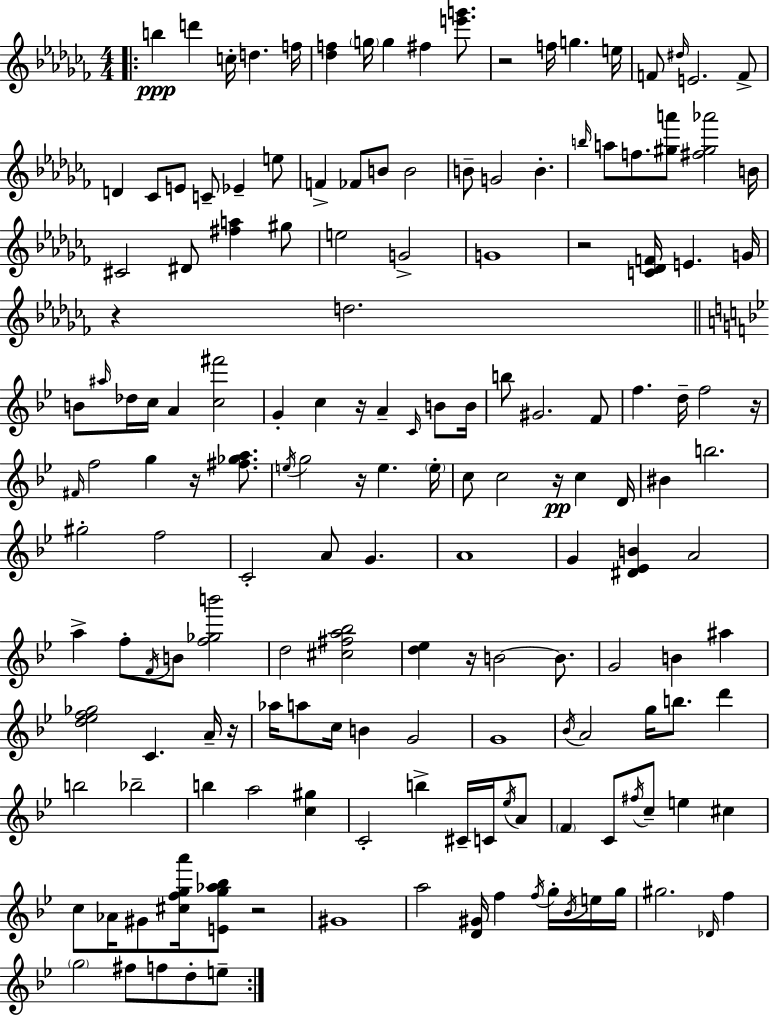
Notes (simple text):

B5/q D6/q C5/s D5/q. F5/s [Db5,F5]/q G5/s G5/q F#5/q [E6,G6]/e. R/h F5/s G5/q. E5/s F4/e {D#5/s} E4/h. F4/e D4/q Cb4/e E4/e C4/e Eb4/q E5/e F4/q Fb4/e B4/e B4/h B4/e G4/h B4/q. {B5/s} A5/e F5/e. [G#5,A6]/e [F#5,G#5,Ab6]/h B4/s C#4/h D#4/e [F#5,A5]/q G#5/e E5/h G4/h G4/w R/h [C4,Db4,F4]/s E4/q. G4/s R/q D5/h. B4/e {A#5/s} Db5/s C5/s A4/q [C5,F#6]/h G4/q C5/q R/s A4/q {C4/s} B4/e B4/s B5/e G#4/h. F4/e F5/q. D5/s F5/h R/s {F#4/s} F5/h G5/q R/s [F#5,Gb5,A5]/e. {E5/s} G5/h R/s E5/q. E5/s C5/e C5/h R/s C5/q D4/s B#4/q B5/h. G#5/h F5/h C4/h A4/e G4/q. A4/w G4/q [D#4,Eb4,B4]/q A4/h A5/q F5/e {F4/s} B4/e [F5,Gb5,B6]/h D5/h [C#5,F#5,A5,Bb5]/h [D5,Eb5]/q R/s B4/h B4/e. G4/h B4/q A#5/q [D5,Eb5,F5,Gb5]/h C4/q. A4/s R/s Ab5/s A5/e C5/s B4/q G4/h G4/w {Bb4/s} A4/h G5/s B5/e. D6/q B5/h Bb5/h B5/q A5/h [C5,G#5]/q C4/h B5/q C#4/s C4/s {Eb5/s} A4/e F4/q C4/e {F#5/s} C5/e E5/q C#5/q C5/e Ab4/s G#4/e [C#5,F5,G5,A6]/s [E4,G5,Ab5,Bb5]/e R/h G#4/w A5/h [D4,G#4]/s F5/q {F5/s} G5/s {Bb4/s} E5/s G5/s G#5/h. {Db4/s} F5/q G5/h F#5/e F5/e D5/e E5/e